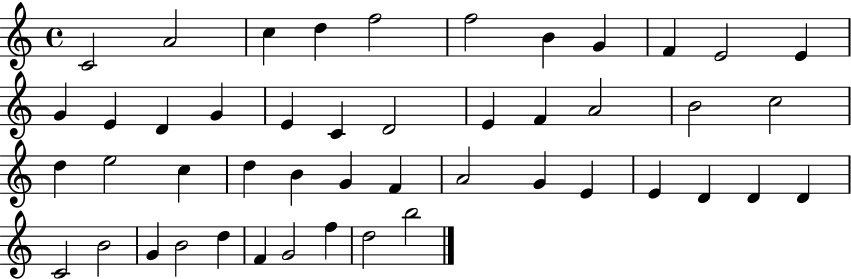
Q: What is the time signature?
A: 4/4